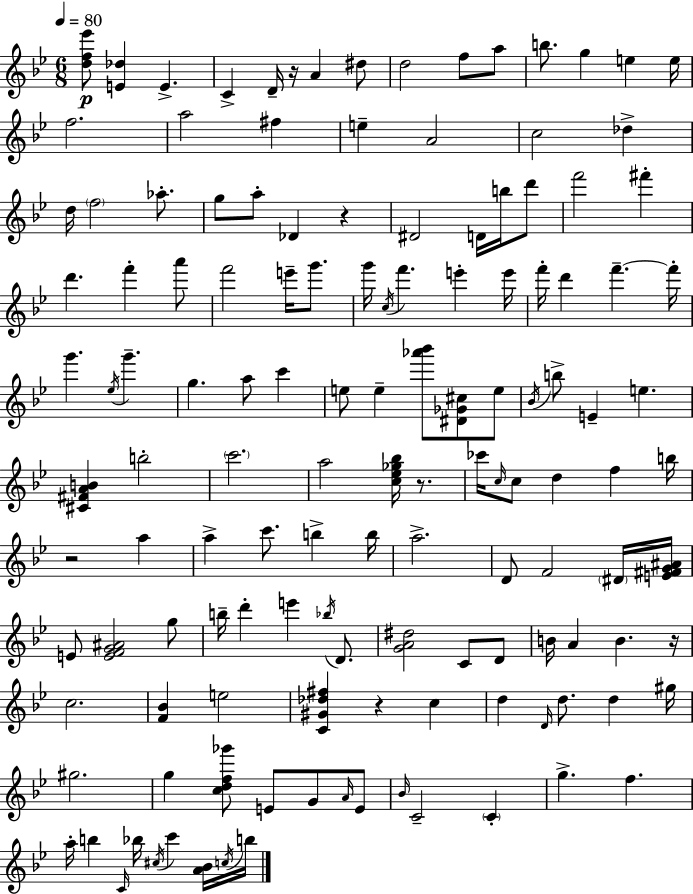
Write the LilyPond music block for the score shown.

{
  \clef treble
  \numericTimeSignature
  \time 6/8
  \key bes \major
  \tempo 4 = 80
  <d'' f'' ees'''>8\p <e' des''>4 e'4.-> | c'4-> d'16-- r16 a'4 dis''8 | d''2 f''8 a''8 | b''8. g''4 e''4 e''16 | \break f''2. | a''2 fis''4 | e''4-- a'2 | c''2 des''4-> | \break d''16 \parenthesize f''2 aes''8.-. | g''8 a''8-. des'4 r4 | dis'2 d'16 b''16 d'''8 | f'''2 fis'''4-. | \break d'''4. f'''4-. a'''8 | f'''2 e'''16-- g'''8. | g'''16 \acciaccatura { c''16 } f'''4. e'''4-. e'''16 | f'''16-. d'''4 f'''4.--~ f'''16-. | \break g'''4. \acciaccatura { ees''16 } g'''4.-- | g''4. a''8 c'''4 | e''8 e''4-- <aes''' bes'''>8 <dis' ges' cis''>8 e''8 | \acciaccatura { bes'16 } b''8-> e'4-- e''4. | \break <cis' fis' a' b'>4 b''2-. | \parenthesize c'''2. | a''2 <c'' ees'' ges'' bes''>16 r8. | ces'''16 \grace { c''16 } c''8 d''4 f''4 b''16 | \break r2 a''4 | a''4-> c'''8. b''4-> b''16 | a''2.-> | d'8 f'2 \parenthesize dis'16 <e' fis' g' ais'>16 | \break e'8 <e' f' g' ais'>2 g''8 | b''16-- d'''4-. e'''4 \acciaccatura { bes''16 } d'8. | <g' a' dis''>2 c'8 d'8 | b'16 a'4 b'4. r16 | \break c''2. | <f' bes'>4 e''2 | <c' gis' des'' fis''>4 r4 c''4 | d''4 \grace { d'16 } d''8. d''4 gis''16 | \break gis''2. | g''4 <c'' d'' f'' ges'''>8 e'8 g'8 \grace { a'16 } e'8 | \grace { bes'16 } c'2-- \parenthesize c'4-. | g''4.-> f''4. | \break a''16-. b''4 \grace { c'16 } bes''16 \acciaccatura { cis''16 } c'''4 <a' bes'>16 \acciaccatura { c''16 } b''16 | \bar "|."
}